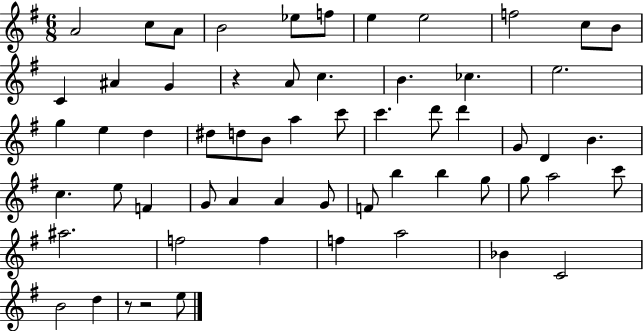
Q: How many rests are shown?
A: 3